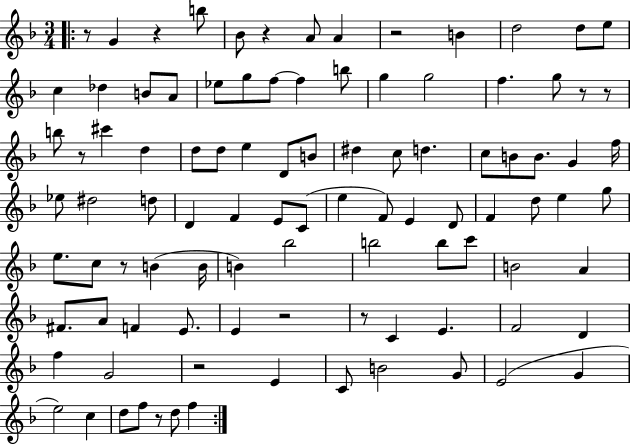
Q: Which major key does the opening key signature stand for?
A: F major